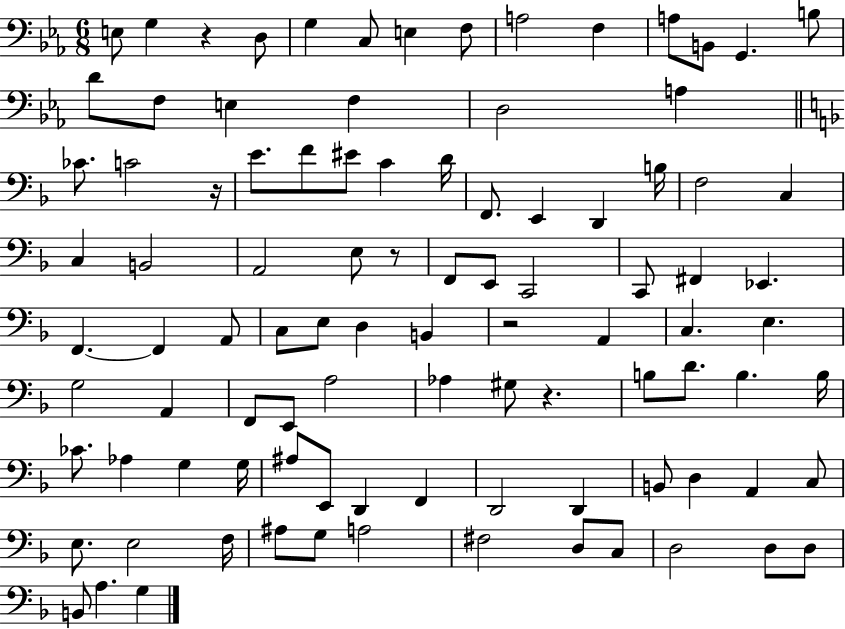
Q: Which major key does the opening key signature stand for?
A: Eb major